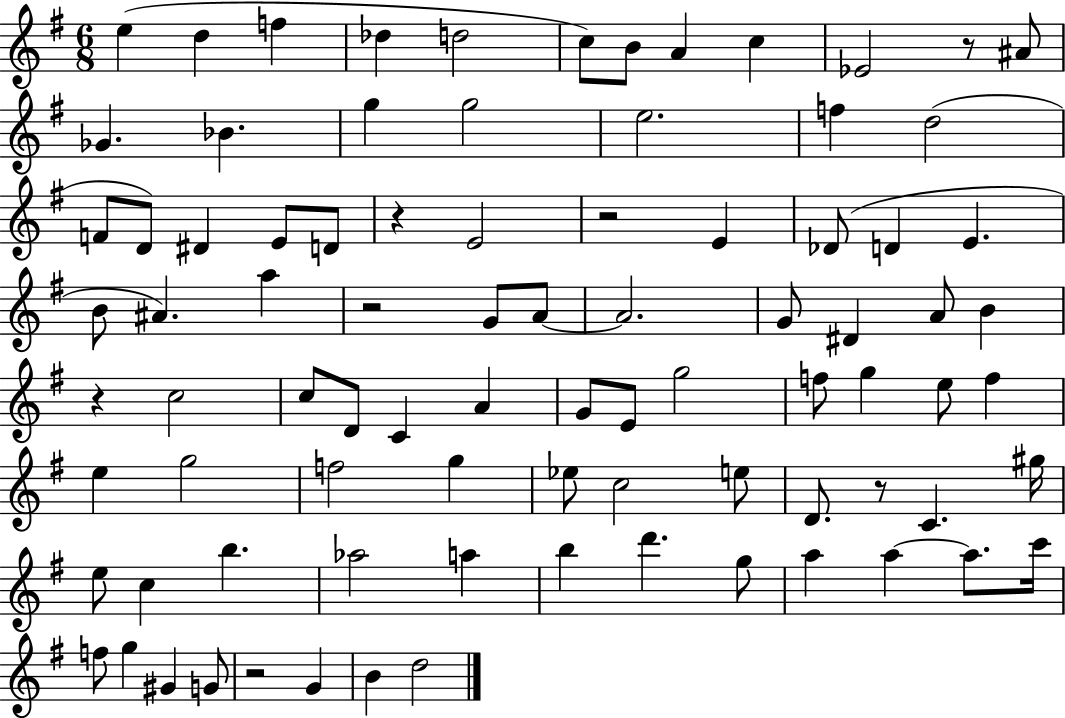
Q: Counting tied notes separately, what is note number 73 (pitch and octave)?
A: F5